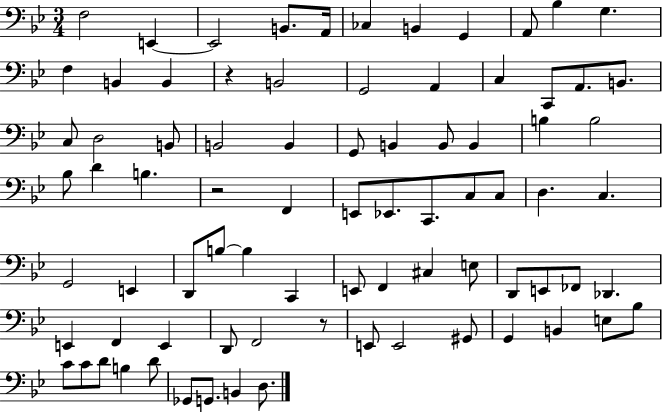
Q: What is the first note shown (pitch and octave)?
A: F3